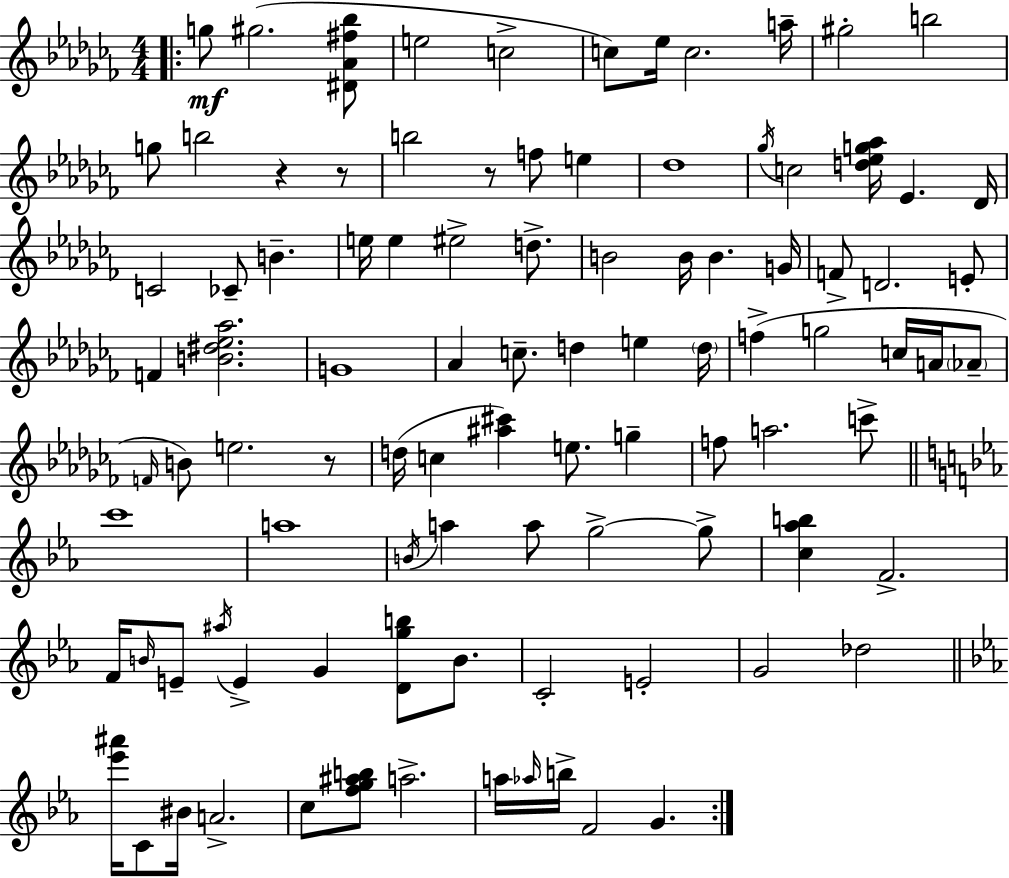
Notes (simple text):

G5/e G#5/h. [D#4,Ab4,F#5,Bb5]/e E5/h C5/h C5/e Eb5/s C5/h. A5/s G#5/h B5/h G5/e B5/h R/q R/e B5/h R/e F5/e E5/q Db5/w {Gb5/s} C5/h [D5,Eb5,G5,Ab5]/s Eb4/q. Db4/s C4/h Cb4/e B4/q. E5/s E5/q E#5/h D5/e. B4/h B4/s B4/q. G4/s F4/e D4/h. E4/e F4/q [B4,D#5,Eb5,Ab5]/h. G4/w Ab4/q C5/e. D5/q E5/q D5/s F5/q G5/h C5/s A4/s Ab4/e {F4/s} B4/e E5/h. R/e D5/s C5/q [A#5,C#6]/q E5/e. G5/q F5/e A5/h. C6/e C6/w A5/w {B4/s} A5/q A5/e G5/h G5/e [C5,Ab5,B5]/q F4/h. F4/s {B4/s} E4/e {A#5/s} E4/q G4/q [D4,G5,B5]/e B4/e. C4/h E4/h G4/h Db5/h [Eb6,A#6]/s C4/e B#4/s A4/h. C5/e [F5,G5,A#5,B5]/e A5/h. A5/s {Ab5/s} B5/s F4/h G4/q.